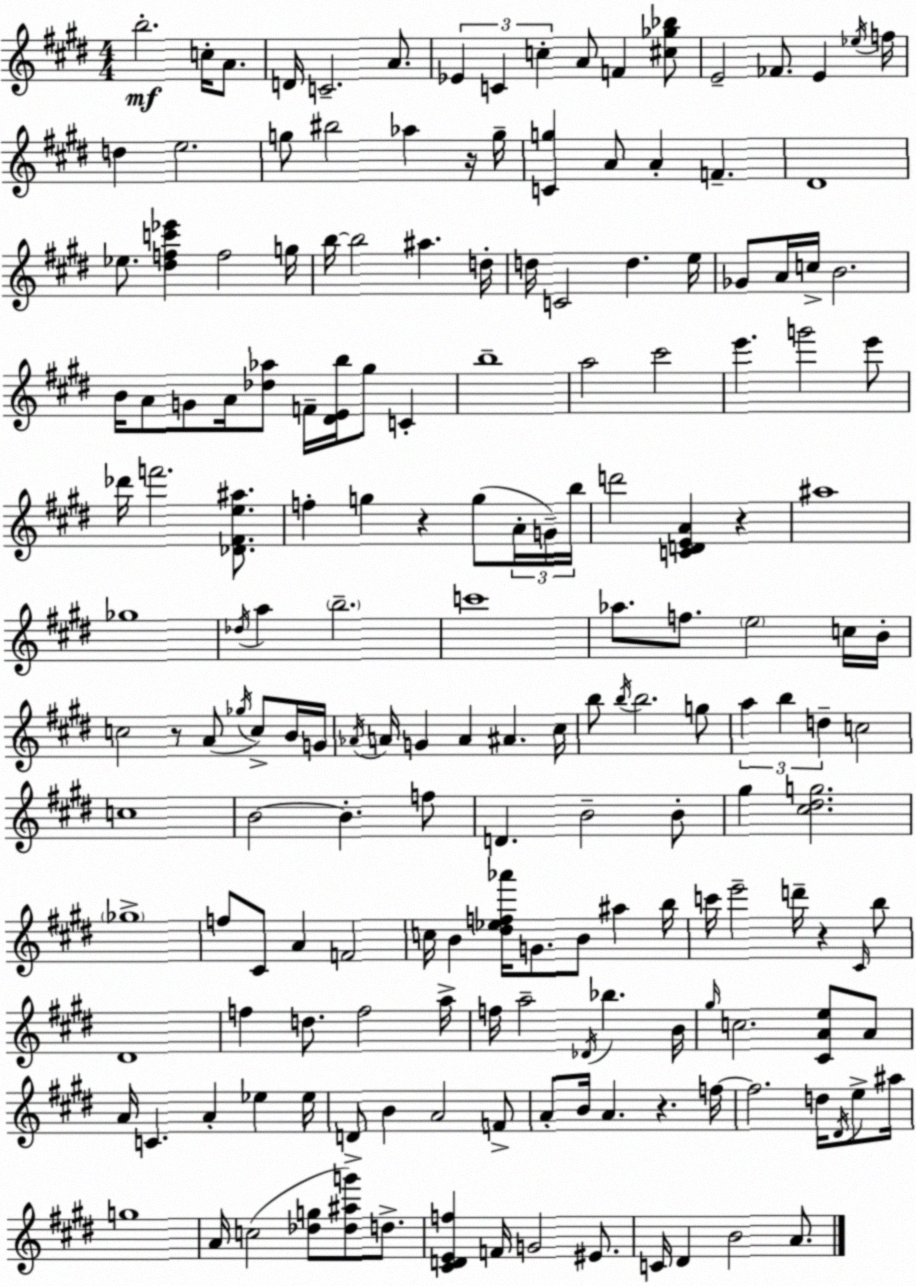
X:1
T:
M:4/4
L:1/8
K:E
!mf!.b6 .=c/2 A3/2 | =D/2 !tenuto!=C6 A3/2 | (3_E2 =C2 .=c2 A =F2 [^c_g_b] | !tenuto!E4 _F3/2 E2 {/_e/2} =f/2 |
=d2 e6 | =g ^b4 _a2 z/2 !tenuto!=g/2 | [=C=g]2 A .A2 !tenuto!=F3 | D8 |
_e3/2 [d=f=c'_e']2 =f4 =g/2 | b/2- b4 ^a3 .=d/2 | =d/2 =C4 =d3 e/2 | _G A/2 !accent!=c/2 B6 |
B/2 A =G A/2 [_d_a] !tenuto!=F/2 [^DEb]/2 ^g .=C2 | !tenuto!b8 | a4 c'4 | e'3 =g'4 e' |
_d'/2 =f'6 [_D^Fe^a]3/2 | .=f2 =g2 z2 (=g (3.A/2 !tenuto!=G/2) b/2 | =d'4 [=C=DEA]2 z2 | ^a8 |
_g8 | {/_d/2} a2 !tenuto!b6 | =c'8 | _a3/2 =f3/2 e4 =c/2 .B/2 |
=c4 z (A {/_g/2} !accent!=c) B/2 =G/2 | {/_A/2} =A/2 =G2 =A2 ^A3 c/2 | b {/b/2} b6 =g | (3a2 b2 !tenuto!=d2 =c4 |
=c8 | B4- .B3 =f | =D3 !tenuto!B4 .B | g2 [cd=g]6 |
!accent!_g8 | =f C A2 =F4 | =c/2 B2 [d_e=f_a']/2 =G3/2 B ^a2 b/2 | =c'/2 !tenuto!e'4 !tenuto!=d'/2 z2 {^C/2} b |
D8 | =f2 =d3/2 =f4 !accent!a/2 | =f/2 !tenuto!a4 {/_D/2} _b3 =B/2 | {g/2} =c6 [^CAe] A |
A/2 =C3 .A2 _e2 _e/2 | !accent!=D B2 A4 !accent!=F | .A B/2 A3 z3 =f/2- | =f6 =d/2 {/^D/2} !accent!e ^a/2 |
=g8 | A/2 (=c4 [_d=g] [_d^a=g']) !accent!=d3/2 | [C=DE=f]2 =F/2 =G4 ^E3/2 | =C/2 D2 B4 A3/2 |]